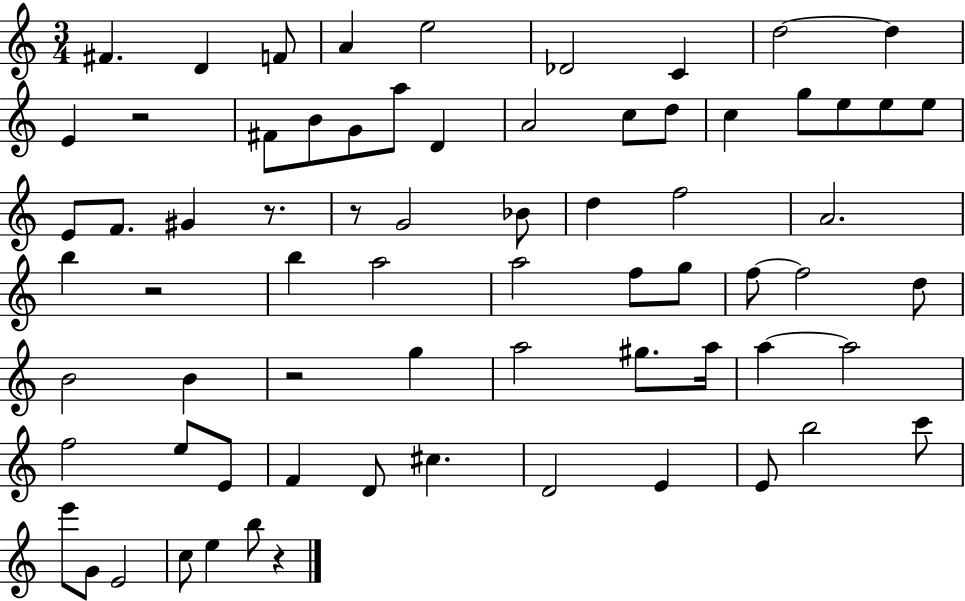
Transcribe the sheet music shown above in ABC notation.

X:1
T:
M:3/4
L:1/8
K:C
^F3 D2 =F | A2 e4 | _D4 C2 | d4- d2 |
E2 z4 | ^F B G a D2 | A4 c d | c2 g e e e |
E F3/2 ^G2 z3/2 | z G4 _B | d2 f4 | A6 |
b2 z4 | b2 a4 | a4 f g | f- f4 d |
B4 B2 | z4 g2 | a4 ^g3/2 a/2 | a2- a4 |
f4 e E | F2 D ^c3 | D4 E2 | E b4 c' |
e' G E4 | c e2 b z2 |]